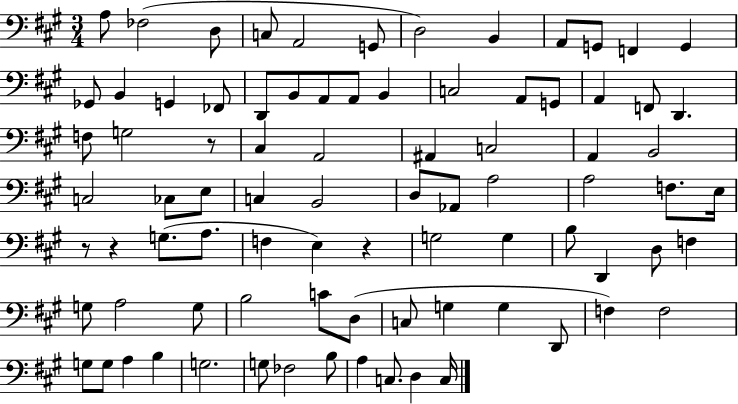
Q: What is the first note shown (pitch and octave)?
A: A3